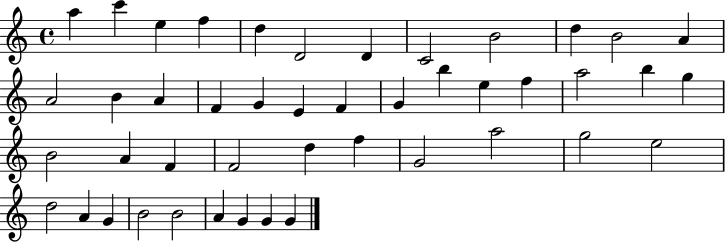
A5/q C6/q E5/q F5/q D5/q D4/h D4/q C4/h B4/h D5/q B4/h A4/q A4/h B4/q A4/q F4/q G4/q E4/q F4/q G4/q B5/q E5/q F5/q A5/h B5/q G5/q B4/h A4/q F4/q F4/h D5/q F5/q G4/h A5/h G5/h E5/h D5/h A4/q G4/q B4/h B4/h A4/q G4/q G4/q G4/q